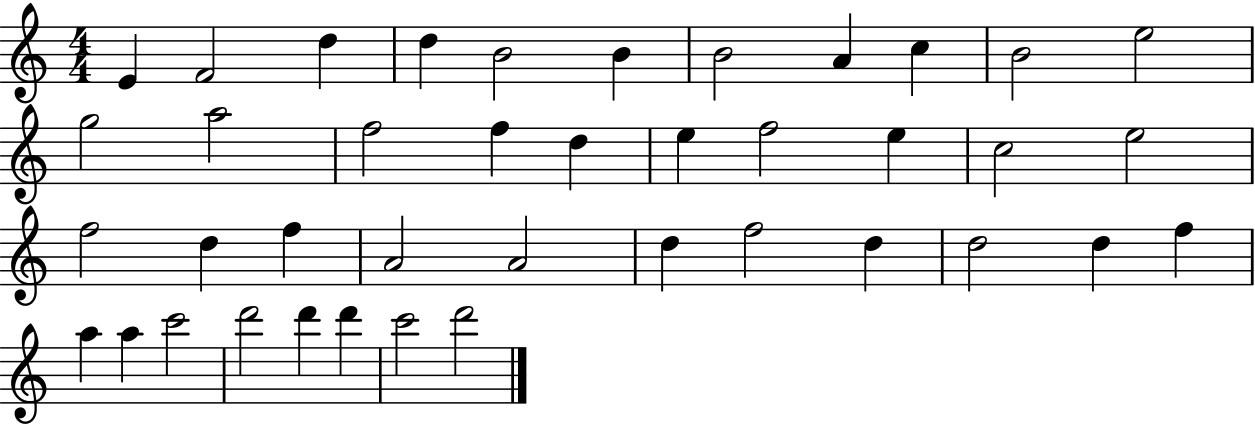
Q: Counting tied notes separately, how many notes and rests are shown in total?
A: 40